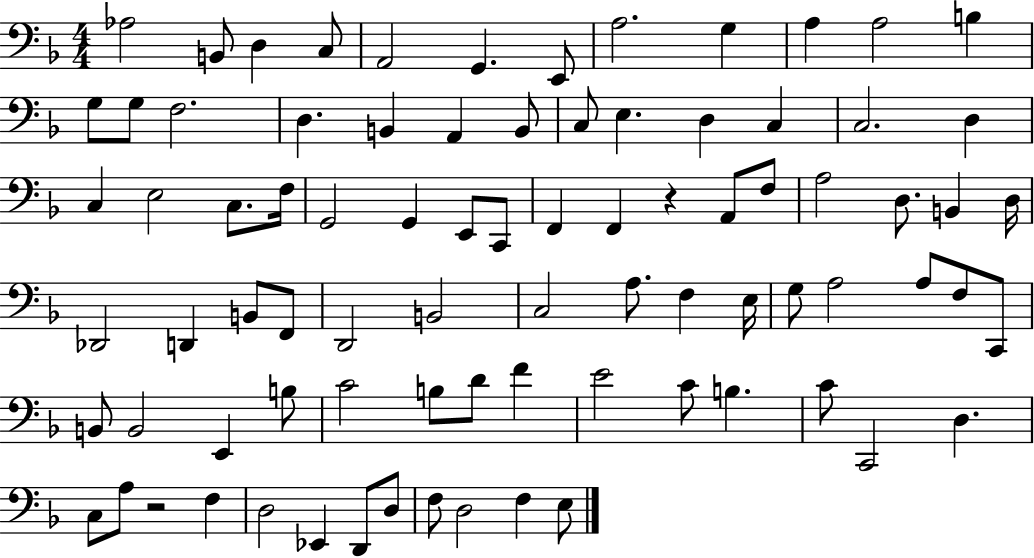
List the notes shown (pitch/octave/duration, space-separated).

Ab3/h B2/e D3/q C3/e A2/h G2/q. E2/e A3/h. G3/q A3/q A3/h B3/q G3/e G3/e F3/h. D3/q. B2/q A2/q B2/e C3/e E3/q. D3/q C3/q C3/h. D3/q C3/q E3/h C3/e. F3/s G2/h G2/q E2/e C2/e F2/q F2/q R/q A2/e F3/e A3/h D3/e. B2/q D3/s Db2/h D2/q B2/e F2/e D2/h B2/h C3/h A3/e. F3/q E3/s G3/e A3/h A3/e F3/e C2/e B2/e B2/h E2/q B3/e C4/h B3/e D4/e F4/q E4/h C4/e B3/q. C4/e C2/h D3/q. C3/e A3/e R/h F3/q D3/h Eb2/q D2/e D3/e F3/e D3/h F3/q E3/e